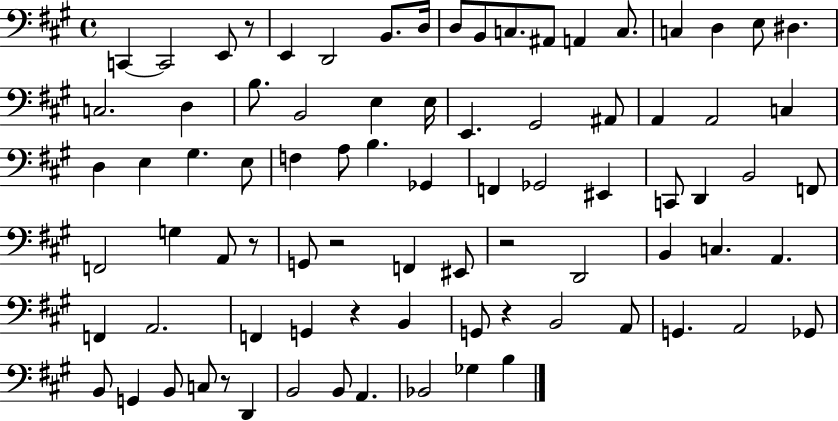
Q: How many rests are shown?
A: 7